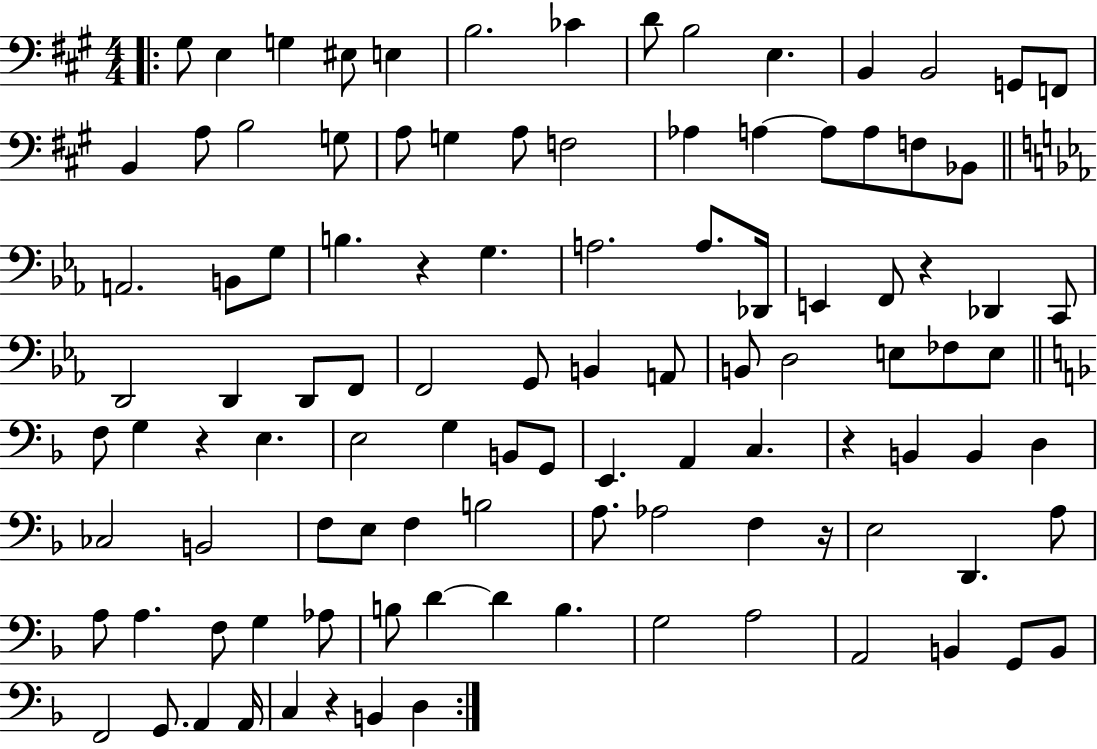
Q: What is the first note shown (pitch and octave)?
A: G#3